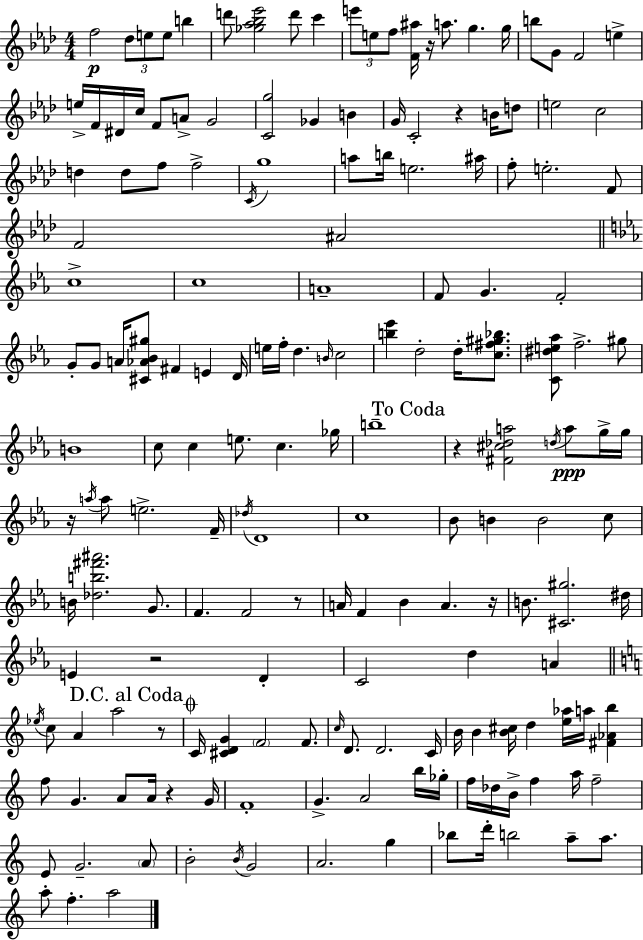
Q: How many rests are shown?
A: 9